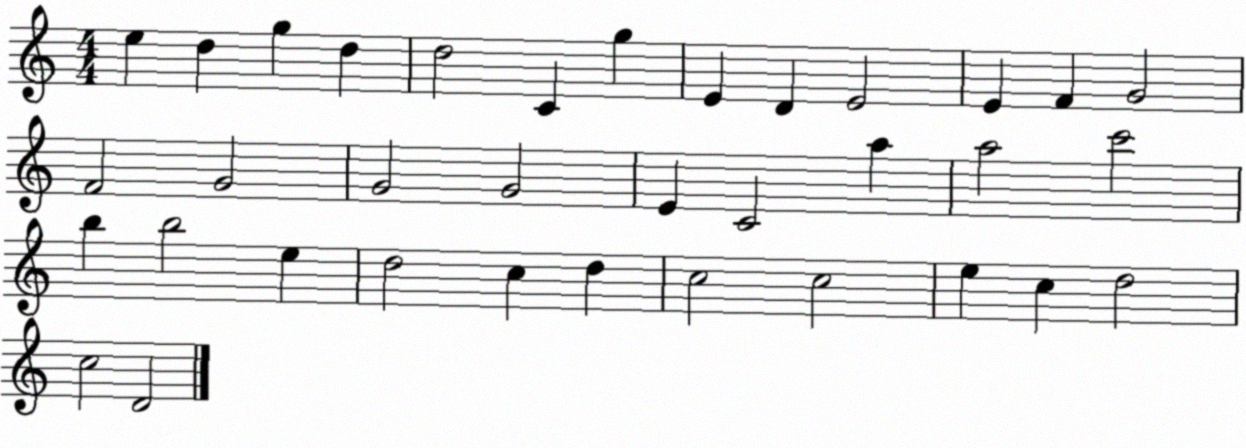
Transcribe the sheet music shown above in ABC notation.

X:1
T:
M:4/4
L:1/8
K:C
e2 d2 g2 d2 | d4 C2 g2 | E2 D2 E4 | E2 F2 G4 |
F4 G4 | G4 G4 | E2 C4 a2 | a4 c'4 |
b2 b4 e2 | d4 c2 d2 | c4 c4 | e2 c2 d4 |
c4 D4 |]